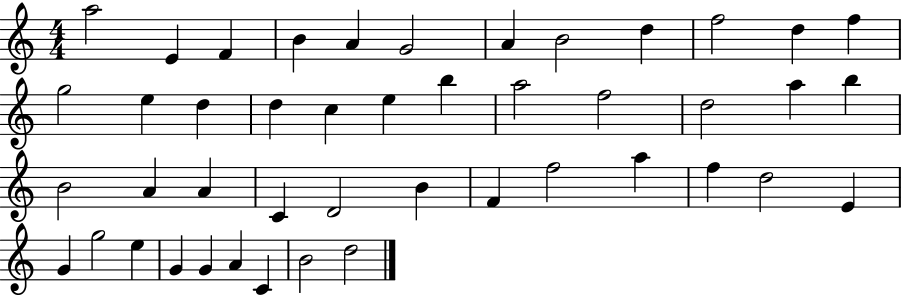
X:1
T:
M:4/4
L:1/8
K:C
a4 E2 F2 | B2 A2 G4 | A2 B4 d2 | f4 d2 f2 |
g4 e2 d2 | d2 c2 e2 b2 | a4 f4 | d4 a2 b2 |
B4 A2 A2 | C2 D4 B2 | F2 f4 a2 | f2 d4 E2 |
G2 g4 e2 | G2 G2 A2 C2 | B4 d4 |]